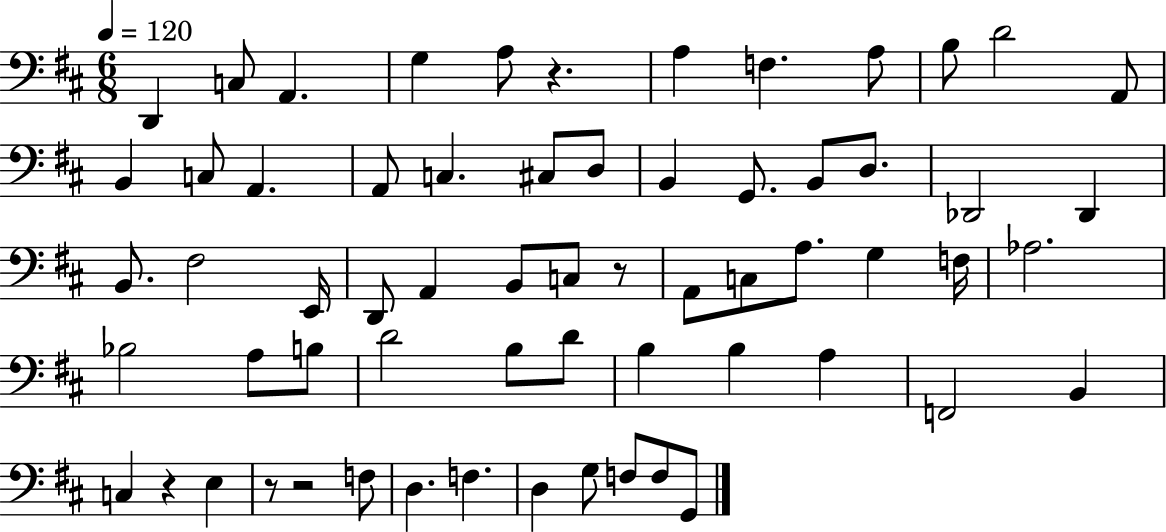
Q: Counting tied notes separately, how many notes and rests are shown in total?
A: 63